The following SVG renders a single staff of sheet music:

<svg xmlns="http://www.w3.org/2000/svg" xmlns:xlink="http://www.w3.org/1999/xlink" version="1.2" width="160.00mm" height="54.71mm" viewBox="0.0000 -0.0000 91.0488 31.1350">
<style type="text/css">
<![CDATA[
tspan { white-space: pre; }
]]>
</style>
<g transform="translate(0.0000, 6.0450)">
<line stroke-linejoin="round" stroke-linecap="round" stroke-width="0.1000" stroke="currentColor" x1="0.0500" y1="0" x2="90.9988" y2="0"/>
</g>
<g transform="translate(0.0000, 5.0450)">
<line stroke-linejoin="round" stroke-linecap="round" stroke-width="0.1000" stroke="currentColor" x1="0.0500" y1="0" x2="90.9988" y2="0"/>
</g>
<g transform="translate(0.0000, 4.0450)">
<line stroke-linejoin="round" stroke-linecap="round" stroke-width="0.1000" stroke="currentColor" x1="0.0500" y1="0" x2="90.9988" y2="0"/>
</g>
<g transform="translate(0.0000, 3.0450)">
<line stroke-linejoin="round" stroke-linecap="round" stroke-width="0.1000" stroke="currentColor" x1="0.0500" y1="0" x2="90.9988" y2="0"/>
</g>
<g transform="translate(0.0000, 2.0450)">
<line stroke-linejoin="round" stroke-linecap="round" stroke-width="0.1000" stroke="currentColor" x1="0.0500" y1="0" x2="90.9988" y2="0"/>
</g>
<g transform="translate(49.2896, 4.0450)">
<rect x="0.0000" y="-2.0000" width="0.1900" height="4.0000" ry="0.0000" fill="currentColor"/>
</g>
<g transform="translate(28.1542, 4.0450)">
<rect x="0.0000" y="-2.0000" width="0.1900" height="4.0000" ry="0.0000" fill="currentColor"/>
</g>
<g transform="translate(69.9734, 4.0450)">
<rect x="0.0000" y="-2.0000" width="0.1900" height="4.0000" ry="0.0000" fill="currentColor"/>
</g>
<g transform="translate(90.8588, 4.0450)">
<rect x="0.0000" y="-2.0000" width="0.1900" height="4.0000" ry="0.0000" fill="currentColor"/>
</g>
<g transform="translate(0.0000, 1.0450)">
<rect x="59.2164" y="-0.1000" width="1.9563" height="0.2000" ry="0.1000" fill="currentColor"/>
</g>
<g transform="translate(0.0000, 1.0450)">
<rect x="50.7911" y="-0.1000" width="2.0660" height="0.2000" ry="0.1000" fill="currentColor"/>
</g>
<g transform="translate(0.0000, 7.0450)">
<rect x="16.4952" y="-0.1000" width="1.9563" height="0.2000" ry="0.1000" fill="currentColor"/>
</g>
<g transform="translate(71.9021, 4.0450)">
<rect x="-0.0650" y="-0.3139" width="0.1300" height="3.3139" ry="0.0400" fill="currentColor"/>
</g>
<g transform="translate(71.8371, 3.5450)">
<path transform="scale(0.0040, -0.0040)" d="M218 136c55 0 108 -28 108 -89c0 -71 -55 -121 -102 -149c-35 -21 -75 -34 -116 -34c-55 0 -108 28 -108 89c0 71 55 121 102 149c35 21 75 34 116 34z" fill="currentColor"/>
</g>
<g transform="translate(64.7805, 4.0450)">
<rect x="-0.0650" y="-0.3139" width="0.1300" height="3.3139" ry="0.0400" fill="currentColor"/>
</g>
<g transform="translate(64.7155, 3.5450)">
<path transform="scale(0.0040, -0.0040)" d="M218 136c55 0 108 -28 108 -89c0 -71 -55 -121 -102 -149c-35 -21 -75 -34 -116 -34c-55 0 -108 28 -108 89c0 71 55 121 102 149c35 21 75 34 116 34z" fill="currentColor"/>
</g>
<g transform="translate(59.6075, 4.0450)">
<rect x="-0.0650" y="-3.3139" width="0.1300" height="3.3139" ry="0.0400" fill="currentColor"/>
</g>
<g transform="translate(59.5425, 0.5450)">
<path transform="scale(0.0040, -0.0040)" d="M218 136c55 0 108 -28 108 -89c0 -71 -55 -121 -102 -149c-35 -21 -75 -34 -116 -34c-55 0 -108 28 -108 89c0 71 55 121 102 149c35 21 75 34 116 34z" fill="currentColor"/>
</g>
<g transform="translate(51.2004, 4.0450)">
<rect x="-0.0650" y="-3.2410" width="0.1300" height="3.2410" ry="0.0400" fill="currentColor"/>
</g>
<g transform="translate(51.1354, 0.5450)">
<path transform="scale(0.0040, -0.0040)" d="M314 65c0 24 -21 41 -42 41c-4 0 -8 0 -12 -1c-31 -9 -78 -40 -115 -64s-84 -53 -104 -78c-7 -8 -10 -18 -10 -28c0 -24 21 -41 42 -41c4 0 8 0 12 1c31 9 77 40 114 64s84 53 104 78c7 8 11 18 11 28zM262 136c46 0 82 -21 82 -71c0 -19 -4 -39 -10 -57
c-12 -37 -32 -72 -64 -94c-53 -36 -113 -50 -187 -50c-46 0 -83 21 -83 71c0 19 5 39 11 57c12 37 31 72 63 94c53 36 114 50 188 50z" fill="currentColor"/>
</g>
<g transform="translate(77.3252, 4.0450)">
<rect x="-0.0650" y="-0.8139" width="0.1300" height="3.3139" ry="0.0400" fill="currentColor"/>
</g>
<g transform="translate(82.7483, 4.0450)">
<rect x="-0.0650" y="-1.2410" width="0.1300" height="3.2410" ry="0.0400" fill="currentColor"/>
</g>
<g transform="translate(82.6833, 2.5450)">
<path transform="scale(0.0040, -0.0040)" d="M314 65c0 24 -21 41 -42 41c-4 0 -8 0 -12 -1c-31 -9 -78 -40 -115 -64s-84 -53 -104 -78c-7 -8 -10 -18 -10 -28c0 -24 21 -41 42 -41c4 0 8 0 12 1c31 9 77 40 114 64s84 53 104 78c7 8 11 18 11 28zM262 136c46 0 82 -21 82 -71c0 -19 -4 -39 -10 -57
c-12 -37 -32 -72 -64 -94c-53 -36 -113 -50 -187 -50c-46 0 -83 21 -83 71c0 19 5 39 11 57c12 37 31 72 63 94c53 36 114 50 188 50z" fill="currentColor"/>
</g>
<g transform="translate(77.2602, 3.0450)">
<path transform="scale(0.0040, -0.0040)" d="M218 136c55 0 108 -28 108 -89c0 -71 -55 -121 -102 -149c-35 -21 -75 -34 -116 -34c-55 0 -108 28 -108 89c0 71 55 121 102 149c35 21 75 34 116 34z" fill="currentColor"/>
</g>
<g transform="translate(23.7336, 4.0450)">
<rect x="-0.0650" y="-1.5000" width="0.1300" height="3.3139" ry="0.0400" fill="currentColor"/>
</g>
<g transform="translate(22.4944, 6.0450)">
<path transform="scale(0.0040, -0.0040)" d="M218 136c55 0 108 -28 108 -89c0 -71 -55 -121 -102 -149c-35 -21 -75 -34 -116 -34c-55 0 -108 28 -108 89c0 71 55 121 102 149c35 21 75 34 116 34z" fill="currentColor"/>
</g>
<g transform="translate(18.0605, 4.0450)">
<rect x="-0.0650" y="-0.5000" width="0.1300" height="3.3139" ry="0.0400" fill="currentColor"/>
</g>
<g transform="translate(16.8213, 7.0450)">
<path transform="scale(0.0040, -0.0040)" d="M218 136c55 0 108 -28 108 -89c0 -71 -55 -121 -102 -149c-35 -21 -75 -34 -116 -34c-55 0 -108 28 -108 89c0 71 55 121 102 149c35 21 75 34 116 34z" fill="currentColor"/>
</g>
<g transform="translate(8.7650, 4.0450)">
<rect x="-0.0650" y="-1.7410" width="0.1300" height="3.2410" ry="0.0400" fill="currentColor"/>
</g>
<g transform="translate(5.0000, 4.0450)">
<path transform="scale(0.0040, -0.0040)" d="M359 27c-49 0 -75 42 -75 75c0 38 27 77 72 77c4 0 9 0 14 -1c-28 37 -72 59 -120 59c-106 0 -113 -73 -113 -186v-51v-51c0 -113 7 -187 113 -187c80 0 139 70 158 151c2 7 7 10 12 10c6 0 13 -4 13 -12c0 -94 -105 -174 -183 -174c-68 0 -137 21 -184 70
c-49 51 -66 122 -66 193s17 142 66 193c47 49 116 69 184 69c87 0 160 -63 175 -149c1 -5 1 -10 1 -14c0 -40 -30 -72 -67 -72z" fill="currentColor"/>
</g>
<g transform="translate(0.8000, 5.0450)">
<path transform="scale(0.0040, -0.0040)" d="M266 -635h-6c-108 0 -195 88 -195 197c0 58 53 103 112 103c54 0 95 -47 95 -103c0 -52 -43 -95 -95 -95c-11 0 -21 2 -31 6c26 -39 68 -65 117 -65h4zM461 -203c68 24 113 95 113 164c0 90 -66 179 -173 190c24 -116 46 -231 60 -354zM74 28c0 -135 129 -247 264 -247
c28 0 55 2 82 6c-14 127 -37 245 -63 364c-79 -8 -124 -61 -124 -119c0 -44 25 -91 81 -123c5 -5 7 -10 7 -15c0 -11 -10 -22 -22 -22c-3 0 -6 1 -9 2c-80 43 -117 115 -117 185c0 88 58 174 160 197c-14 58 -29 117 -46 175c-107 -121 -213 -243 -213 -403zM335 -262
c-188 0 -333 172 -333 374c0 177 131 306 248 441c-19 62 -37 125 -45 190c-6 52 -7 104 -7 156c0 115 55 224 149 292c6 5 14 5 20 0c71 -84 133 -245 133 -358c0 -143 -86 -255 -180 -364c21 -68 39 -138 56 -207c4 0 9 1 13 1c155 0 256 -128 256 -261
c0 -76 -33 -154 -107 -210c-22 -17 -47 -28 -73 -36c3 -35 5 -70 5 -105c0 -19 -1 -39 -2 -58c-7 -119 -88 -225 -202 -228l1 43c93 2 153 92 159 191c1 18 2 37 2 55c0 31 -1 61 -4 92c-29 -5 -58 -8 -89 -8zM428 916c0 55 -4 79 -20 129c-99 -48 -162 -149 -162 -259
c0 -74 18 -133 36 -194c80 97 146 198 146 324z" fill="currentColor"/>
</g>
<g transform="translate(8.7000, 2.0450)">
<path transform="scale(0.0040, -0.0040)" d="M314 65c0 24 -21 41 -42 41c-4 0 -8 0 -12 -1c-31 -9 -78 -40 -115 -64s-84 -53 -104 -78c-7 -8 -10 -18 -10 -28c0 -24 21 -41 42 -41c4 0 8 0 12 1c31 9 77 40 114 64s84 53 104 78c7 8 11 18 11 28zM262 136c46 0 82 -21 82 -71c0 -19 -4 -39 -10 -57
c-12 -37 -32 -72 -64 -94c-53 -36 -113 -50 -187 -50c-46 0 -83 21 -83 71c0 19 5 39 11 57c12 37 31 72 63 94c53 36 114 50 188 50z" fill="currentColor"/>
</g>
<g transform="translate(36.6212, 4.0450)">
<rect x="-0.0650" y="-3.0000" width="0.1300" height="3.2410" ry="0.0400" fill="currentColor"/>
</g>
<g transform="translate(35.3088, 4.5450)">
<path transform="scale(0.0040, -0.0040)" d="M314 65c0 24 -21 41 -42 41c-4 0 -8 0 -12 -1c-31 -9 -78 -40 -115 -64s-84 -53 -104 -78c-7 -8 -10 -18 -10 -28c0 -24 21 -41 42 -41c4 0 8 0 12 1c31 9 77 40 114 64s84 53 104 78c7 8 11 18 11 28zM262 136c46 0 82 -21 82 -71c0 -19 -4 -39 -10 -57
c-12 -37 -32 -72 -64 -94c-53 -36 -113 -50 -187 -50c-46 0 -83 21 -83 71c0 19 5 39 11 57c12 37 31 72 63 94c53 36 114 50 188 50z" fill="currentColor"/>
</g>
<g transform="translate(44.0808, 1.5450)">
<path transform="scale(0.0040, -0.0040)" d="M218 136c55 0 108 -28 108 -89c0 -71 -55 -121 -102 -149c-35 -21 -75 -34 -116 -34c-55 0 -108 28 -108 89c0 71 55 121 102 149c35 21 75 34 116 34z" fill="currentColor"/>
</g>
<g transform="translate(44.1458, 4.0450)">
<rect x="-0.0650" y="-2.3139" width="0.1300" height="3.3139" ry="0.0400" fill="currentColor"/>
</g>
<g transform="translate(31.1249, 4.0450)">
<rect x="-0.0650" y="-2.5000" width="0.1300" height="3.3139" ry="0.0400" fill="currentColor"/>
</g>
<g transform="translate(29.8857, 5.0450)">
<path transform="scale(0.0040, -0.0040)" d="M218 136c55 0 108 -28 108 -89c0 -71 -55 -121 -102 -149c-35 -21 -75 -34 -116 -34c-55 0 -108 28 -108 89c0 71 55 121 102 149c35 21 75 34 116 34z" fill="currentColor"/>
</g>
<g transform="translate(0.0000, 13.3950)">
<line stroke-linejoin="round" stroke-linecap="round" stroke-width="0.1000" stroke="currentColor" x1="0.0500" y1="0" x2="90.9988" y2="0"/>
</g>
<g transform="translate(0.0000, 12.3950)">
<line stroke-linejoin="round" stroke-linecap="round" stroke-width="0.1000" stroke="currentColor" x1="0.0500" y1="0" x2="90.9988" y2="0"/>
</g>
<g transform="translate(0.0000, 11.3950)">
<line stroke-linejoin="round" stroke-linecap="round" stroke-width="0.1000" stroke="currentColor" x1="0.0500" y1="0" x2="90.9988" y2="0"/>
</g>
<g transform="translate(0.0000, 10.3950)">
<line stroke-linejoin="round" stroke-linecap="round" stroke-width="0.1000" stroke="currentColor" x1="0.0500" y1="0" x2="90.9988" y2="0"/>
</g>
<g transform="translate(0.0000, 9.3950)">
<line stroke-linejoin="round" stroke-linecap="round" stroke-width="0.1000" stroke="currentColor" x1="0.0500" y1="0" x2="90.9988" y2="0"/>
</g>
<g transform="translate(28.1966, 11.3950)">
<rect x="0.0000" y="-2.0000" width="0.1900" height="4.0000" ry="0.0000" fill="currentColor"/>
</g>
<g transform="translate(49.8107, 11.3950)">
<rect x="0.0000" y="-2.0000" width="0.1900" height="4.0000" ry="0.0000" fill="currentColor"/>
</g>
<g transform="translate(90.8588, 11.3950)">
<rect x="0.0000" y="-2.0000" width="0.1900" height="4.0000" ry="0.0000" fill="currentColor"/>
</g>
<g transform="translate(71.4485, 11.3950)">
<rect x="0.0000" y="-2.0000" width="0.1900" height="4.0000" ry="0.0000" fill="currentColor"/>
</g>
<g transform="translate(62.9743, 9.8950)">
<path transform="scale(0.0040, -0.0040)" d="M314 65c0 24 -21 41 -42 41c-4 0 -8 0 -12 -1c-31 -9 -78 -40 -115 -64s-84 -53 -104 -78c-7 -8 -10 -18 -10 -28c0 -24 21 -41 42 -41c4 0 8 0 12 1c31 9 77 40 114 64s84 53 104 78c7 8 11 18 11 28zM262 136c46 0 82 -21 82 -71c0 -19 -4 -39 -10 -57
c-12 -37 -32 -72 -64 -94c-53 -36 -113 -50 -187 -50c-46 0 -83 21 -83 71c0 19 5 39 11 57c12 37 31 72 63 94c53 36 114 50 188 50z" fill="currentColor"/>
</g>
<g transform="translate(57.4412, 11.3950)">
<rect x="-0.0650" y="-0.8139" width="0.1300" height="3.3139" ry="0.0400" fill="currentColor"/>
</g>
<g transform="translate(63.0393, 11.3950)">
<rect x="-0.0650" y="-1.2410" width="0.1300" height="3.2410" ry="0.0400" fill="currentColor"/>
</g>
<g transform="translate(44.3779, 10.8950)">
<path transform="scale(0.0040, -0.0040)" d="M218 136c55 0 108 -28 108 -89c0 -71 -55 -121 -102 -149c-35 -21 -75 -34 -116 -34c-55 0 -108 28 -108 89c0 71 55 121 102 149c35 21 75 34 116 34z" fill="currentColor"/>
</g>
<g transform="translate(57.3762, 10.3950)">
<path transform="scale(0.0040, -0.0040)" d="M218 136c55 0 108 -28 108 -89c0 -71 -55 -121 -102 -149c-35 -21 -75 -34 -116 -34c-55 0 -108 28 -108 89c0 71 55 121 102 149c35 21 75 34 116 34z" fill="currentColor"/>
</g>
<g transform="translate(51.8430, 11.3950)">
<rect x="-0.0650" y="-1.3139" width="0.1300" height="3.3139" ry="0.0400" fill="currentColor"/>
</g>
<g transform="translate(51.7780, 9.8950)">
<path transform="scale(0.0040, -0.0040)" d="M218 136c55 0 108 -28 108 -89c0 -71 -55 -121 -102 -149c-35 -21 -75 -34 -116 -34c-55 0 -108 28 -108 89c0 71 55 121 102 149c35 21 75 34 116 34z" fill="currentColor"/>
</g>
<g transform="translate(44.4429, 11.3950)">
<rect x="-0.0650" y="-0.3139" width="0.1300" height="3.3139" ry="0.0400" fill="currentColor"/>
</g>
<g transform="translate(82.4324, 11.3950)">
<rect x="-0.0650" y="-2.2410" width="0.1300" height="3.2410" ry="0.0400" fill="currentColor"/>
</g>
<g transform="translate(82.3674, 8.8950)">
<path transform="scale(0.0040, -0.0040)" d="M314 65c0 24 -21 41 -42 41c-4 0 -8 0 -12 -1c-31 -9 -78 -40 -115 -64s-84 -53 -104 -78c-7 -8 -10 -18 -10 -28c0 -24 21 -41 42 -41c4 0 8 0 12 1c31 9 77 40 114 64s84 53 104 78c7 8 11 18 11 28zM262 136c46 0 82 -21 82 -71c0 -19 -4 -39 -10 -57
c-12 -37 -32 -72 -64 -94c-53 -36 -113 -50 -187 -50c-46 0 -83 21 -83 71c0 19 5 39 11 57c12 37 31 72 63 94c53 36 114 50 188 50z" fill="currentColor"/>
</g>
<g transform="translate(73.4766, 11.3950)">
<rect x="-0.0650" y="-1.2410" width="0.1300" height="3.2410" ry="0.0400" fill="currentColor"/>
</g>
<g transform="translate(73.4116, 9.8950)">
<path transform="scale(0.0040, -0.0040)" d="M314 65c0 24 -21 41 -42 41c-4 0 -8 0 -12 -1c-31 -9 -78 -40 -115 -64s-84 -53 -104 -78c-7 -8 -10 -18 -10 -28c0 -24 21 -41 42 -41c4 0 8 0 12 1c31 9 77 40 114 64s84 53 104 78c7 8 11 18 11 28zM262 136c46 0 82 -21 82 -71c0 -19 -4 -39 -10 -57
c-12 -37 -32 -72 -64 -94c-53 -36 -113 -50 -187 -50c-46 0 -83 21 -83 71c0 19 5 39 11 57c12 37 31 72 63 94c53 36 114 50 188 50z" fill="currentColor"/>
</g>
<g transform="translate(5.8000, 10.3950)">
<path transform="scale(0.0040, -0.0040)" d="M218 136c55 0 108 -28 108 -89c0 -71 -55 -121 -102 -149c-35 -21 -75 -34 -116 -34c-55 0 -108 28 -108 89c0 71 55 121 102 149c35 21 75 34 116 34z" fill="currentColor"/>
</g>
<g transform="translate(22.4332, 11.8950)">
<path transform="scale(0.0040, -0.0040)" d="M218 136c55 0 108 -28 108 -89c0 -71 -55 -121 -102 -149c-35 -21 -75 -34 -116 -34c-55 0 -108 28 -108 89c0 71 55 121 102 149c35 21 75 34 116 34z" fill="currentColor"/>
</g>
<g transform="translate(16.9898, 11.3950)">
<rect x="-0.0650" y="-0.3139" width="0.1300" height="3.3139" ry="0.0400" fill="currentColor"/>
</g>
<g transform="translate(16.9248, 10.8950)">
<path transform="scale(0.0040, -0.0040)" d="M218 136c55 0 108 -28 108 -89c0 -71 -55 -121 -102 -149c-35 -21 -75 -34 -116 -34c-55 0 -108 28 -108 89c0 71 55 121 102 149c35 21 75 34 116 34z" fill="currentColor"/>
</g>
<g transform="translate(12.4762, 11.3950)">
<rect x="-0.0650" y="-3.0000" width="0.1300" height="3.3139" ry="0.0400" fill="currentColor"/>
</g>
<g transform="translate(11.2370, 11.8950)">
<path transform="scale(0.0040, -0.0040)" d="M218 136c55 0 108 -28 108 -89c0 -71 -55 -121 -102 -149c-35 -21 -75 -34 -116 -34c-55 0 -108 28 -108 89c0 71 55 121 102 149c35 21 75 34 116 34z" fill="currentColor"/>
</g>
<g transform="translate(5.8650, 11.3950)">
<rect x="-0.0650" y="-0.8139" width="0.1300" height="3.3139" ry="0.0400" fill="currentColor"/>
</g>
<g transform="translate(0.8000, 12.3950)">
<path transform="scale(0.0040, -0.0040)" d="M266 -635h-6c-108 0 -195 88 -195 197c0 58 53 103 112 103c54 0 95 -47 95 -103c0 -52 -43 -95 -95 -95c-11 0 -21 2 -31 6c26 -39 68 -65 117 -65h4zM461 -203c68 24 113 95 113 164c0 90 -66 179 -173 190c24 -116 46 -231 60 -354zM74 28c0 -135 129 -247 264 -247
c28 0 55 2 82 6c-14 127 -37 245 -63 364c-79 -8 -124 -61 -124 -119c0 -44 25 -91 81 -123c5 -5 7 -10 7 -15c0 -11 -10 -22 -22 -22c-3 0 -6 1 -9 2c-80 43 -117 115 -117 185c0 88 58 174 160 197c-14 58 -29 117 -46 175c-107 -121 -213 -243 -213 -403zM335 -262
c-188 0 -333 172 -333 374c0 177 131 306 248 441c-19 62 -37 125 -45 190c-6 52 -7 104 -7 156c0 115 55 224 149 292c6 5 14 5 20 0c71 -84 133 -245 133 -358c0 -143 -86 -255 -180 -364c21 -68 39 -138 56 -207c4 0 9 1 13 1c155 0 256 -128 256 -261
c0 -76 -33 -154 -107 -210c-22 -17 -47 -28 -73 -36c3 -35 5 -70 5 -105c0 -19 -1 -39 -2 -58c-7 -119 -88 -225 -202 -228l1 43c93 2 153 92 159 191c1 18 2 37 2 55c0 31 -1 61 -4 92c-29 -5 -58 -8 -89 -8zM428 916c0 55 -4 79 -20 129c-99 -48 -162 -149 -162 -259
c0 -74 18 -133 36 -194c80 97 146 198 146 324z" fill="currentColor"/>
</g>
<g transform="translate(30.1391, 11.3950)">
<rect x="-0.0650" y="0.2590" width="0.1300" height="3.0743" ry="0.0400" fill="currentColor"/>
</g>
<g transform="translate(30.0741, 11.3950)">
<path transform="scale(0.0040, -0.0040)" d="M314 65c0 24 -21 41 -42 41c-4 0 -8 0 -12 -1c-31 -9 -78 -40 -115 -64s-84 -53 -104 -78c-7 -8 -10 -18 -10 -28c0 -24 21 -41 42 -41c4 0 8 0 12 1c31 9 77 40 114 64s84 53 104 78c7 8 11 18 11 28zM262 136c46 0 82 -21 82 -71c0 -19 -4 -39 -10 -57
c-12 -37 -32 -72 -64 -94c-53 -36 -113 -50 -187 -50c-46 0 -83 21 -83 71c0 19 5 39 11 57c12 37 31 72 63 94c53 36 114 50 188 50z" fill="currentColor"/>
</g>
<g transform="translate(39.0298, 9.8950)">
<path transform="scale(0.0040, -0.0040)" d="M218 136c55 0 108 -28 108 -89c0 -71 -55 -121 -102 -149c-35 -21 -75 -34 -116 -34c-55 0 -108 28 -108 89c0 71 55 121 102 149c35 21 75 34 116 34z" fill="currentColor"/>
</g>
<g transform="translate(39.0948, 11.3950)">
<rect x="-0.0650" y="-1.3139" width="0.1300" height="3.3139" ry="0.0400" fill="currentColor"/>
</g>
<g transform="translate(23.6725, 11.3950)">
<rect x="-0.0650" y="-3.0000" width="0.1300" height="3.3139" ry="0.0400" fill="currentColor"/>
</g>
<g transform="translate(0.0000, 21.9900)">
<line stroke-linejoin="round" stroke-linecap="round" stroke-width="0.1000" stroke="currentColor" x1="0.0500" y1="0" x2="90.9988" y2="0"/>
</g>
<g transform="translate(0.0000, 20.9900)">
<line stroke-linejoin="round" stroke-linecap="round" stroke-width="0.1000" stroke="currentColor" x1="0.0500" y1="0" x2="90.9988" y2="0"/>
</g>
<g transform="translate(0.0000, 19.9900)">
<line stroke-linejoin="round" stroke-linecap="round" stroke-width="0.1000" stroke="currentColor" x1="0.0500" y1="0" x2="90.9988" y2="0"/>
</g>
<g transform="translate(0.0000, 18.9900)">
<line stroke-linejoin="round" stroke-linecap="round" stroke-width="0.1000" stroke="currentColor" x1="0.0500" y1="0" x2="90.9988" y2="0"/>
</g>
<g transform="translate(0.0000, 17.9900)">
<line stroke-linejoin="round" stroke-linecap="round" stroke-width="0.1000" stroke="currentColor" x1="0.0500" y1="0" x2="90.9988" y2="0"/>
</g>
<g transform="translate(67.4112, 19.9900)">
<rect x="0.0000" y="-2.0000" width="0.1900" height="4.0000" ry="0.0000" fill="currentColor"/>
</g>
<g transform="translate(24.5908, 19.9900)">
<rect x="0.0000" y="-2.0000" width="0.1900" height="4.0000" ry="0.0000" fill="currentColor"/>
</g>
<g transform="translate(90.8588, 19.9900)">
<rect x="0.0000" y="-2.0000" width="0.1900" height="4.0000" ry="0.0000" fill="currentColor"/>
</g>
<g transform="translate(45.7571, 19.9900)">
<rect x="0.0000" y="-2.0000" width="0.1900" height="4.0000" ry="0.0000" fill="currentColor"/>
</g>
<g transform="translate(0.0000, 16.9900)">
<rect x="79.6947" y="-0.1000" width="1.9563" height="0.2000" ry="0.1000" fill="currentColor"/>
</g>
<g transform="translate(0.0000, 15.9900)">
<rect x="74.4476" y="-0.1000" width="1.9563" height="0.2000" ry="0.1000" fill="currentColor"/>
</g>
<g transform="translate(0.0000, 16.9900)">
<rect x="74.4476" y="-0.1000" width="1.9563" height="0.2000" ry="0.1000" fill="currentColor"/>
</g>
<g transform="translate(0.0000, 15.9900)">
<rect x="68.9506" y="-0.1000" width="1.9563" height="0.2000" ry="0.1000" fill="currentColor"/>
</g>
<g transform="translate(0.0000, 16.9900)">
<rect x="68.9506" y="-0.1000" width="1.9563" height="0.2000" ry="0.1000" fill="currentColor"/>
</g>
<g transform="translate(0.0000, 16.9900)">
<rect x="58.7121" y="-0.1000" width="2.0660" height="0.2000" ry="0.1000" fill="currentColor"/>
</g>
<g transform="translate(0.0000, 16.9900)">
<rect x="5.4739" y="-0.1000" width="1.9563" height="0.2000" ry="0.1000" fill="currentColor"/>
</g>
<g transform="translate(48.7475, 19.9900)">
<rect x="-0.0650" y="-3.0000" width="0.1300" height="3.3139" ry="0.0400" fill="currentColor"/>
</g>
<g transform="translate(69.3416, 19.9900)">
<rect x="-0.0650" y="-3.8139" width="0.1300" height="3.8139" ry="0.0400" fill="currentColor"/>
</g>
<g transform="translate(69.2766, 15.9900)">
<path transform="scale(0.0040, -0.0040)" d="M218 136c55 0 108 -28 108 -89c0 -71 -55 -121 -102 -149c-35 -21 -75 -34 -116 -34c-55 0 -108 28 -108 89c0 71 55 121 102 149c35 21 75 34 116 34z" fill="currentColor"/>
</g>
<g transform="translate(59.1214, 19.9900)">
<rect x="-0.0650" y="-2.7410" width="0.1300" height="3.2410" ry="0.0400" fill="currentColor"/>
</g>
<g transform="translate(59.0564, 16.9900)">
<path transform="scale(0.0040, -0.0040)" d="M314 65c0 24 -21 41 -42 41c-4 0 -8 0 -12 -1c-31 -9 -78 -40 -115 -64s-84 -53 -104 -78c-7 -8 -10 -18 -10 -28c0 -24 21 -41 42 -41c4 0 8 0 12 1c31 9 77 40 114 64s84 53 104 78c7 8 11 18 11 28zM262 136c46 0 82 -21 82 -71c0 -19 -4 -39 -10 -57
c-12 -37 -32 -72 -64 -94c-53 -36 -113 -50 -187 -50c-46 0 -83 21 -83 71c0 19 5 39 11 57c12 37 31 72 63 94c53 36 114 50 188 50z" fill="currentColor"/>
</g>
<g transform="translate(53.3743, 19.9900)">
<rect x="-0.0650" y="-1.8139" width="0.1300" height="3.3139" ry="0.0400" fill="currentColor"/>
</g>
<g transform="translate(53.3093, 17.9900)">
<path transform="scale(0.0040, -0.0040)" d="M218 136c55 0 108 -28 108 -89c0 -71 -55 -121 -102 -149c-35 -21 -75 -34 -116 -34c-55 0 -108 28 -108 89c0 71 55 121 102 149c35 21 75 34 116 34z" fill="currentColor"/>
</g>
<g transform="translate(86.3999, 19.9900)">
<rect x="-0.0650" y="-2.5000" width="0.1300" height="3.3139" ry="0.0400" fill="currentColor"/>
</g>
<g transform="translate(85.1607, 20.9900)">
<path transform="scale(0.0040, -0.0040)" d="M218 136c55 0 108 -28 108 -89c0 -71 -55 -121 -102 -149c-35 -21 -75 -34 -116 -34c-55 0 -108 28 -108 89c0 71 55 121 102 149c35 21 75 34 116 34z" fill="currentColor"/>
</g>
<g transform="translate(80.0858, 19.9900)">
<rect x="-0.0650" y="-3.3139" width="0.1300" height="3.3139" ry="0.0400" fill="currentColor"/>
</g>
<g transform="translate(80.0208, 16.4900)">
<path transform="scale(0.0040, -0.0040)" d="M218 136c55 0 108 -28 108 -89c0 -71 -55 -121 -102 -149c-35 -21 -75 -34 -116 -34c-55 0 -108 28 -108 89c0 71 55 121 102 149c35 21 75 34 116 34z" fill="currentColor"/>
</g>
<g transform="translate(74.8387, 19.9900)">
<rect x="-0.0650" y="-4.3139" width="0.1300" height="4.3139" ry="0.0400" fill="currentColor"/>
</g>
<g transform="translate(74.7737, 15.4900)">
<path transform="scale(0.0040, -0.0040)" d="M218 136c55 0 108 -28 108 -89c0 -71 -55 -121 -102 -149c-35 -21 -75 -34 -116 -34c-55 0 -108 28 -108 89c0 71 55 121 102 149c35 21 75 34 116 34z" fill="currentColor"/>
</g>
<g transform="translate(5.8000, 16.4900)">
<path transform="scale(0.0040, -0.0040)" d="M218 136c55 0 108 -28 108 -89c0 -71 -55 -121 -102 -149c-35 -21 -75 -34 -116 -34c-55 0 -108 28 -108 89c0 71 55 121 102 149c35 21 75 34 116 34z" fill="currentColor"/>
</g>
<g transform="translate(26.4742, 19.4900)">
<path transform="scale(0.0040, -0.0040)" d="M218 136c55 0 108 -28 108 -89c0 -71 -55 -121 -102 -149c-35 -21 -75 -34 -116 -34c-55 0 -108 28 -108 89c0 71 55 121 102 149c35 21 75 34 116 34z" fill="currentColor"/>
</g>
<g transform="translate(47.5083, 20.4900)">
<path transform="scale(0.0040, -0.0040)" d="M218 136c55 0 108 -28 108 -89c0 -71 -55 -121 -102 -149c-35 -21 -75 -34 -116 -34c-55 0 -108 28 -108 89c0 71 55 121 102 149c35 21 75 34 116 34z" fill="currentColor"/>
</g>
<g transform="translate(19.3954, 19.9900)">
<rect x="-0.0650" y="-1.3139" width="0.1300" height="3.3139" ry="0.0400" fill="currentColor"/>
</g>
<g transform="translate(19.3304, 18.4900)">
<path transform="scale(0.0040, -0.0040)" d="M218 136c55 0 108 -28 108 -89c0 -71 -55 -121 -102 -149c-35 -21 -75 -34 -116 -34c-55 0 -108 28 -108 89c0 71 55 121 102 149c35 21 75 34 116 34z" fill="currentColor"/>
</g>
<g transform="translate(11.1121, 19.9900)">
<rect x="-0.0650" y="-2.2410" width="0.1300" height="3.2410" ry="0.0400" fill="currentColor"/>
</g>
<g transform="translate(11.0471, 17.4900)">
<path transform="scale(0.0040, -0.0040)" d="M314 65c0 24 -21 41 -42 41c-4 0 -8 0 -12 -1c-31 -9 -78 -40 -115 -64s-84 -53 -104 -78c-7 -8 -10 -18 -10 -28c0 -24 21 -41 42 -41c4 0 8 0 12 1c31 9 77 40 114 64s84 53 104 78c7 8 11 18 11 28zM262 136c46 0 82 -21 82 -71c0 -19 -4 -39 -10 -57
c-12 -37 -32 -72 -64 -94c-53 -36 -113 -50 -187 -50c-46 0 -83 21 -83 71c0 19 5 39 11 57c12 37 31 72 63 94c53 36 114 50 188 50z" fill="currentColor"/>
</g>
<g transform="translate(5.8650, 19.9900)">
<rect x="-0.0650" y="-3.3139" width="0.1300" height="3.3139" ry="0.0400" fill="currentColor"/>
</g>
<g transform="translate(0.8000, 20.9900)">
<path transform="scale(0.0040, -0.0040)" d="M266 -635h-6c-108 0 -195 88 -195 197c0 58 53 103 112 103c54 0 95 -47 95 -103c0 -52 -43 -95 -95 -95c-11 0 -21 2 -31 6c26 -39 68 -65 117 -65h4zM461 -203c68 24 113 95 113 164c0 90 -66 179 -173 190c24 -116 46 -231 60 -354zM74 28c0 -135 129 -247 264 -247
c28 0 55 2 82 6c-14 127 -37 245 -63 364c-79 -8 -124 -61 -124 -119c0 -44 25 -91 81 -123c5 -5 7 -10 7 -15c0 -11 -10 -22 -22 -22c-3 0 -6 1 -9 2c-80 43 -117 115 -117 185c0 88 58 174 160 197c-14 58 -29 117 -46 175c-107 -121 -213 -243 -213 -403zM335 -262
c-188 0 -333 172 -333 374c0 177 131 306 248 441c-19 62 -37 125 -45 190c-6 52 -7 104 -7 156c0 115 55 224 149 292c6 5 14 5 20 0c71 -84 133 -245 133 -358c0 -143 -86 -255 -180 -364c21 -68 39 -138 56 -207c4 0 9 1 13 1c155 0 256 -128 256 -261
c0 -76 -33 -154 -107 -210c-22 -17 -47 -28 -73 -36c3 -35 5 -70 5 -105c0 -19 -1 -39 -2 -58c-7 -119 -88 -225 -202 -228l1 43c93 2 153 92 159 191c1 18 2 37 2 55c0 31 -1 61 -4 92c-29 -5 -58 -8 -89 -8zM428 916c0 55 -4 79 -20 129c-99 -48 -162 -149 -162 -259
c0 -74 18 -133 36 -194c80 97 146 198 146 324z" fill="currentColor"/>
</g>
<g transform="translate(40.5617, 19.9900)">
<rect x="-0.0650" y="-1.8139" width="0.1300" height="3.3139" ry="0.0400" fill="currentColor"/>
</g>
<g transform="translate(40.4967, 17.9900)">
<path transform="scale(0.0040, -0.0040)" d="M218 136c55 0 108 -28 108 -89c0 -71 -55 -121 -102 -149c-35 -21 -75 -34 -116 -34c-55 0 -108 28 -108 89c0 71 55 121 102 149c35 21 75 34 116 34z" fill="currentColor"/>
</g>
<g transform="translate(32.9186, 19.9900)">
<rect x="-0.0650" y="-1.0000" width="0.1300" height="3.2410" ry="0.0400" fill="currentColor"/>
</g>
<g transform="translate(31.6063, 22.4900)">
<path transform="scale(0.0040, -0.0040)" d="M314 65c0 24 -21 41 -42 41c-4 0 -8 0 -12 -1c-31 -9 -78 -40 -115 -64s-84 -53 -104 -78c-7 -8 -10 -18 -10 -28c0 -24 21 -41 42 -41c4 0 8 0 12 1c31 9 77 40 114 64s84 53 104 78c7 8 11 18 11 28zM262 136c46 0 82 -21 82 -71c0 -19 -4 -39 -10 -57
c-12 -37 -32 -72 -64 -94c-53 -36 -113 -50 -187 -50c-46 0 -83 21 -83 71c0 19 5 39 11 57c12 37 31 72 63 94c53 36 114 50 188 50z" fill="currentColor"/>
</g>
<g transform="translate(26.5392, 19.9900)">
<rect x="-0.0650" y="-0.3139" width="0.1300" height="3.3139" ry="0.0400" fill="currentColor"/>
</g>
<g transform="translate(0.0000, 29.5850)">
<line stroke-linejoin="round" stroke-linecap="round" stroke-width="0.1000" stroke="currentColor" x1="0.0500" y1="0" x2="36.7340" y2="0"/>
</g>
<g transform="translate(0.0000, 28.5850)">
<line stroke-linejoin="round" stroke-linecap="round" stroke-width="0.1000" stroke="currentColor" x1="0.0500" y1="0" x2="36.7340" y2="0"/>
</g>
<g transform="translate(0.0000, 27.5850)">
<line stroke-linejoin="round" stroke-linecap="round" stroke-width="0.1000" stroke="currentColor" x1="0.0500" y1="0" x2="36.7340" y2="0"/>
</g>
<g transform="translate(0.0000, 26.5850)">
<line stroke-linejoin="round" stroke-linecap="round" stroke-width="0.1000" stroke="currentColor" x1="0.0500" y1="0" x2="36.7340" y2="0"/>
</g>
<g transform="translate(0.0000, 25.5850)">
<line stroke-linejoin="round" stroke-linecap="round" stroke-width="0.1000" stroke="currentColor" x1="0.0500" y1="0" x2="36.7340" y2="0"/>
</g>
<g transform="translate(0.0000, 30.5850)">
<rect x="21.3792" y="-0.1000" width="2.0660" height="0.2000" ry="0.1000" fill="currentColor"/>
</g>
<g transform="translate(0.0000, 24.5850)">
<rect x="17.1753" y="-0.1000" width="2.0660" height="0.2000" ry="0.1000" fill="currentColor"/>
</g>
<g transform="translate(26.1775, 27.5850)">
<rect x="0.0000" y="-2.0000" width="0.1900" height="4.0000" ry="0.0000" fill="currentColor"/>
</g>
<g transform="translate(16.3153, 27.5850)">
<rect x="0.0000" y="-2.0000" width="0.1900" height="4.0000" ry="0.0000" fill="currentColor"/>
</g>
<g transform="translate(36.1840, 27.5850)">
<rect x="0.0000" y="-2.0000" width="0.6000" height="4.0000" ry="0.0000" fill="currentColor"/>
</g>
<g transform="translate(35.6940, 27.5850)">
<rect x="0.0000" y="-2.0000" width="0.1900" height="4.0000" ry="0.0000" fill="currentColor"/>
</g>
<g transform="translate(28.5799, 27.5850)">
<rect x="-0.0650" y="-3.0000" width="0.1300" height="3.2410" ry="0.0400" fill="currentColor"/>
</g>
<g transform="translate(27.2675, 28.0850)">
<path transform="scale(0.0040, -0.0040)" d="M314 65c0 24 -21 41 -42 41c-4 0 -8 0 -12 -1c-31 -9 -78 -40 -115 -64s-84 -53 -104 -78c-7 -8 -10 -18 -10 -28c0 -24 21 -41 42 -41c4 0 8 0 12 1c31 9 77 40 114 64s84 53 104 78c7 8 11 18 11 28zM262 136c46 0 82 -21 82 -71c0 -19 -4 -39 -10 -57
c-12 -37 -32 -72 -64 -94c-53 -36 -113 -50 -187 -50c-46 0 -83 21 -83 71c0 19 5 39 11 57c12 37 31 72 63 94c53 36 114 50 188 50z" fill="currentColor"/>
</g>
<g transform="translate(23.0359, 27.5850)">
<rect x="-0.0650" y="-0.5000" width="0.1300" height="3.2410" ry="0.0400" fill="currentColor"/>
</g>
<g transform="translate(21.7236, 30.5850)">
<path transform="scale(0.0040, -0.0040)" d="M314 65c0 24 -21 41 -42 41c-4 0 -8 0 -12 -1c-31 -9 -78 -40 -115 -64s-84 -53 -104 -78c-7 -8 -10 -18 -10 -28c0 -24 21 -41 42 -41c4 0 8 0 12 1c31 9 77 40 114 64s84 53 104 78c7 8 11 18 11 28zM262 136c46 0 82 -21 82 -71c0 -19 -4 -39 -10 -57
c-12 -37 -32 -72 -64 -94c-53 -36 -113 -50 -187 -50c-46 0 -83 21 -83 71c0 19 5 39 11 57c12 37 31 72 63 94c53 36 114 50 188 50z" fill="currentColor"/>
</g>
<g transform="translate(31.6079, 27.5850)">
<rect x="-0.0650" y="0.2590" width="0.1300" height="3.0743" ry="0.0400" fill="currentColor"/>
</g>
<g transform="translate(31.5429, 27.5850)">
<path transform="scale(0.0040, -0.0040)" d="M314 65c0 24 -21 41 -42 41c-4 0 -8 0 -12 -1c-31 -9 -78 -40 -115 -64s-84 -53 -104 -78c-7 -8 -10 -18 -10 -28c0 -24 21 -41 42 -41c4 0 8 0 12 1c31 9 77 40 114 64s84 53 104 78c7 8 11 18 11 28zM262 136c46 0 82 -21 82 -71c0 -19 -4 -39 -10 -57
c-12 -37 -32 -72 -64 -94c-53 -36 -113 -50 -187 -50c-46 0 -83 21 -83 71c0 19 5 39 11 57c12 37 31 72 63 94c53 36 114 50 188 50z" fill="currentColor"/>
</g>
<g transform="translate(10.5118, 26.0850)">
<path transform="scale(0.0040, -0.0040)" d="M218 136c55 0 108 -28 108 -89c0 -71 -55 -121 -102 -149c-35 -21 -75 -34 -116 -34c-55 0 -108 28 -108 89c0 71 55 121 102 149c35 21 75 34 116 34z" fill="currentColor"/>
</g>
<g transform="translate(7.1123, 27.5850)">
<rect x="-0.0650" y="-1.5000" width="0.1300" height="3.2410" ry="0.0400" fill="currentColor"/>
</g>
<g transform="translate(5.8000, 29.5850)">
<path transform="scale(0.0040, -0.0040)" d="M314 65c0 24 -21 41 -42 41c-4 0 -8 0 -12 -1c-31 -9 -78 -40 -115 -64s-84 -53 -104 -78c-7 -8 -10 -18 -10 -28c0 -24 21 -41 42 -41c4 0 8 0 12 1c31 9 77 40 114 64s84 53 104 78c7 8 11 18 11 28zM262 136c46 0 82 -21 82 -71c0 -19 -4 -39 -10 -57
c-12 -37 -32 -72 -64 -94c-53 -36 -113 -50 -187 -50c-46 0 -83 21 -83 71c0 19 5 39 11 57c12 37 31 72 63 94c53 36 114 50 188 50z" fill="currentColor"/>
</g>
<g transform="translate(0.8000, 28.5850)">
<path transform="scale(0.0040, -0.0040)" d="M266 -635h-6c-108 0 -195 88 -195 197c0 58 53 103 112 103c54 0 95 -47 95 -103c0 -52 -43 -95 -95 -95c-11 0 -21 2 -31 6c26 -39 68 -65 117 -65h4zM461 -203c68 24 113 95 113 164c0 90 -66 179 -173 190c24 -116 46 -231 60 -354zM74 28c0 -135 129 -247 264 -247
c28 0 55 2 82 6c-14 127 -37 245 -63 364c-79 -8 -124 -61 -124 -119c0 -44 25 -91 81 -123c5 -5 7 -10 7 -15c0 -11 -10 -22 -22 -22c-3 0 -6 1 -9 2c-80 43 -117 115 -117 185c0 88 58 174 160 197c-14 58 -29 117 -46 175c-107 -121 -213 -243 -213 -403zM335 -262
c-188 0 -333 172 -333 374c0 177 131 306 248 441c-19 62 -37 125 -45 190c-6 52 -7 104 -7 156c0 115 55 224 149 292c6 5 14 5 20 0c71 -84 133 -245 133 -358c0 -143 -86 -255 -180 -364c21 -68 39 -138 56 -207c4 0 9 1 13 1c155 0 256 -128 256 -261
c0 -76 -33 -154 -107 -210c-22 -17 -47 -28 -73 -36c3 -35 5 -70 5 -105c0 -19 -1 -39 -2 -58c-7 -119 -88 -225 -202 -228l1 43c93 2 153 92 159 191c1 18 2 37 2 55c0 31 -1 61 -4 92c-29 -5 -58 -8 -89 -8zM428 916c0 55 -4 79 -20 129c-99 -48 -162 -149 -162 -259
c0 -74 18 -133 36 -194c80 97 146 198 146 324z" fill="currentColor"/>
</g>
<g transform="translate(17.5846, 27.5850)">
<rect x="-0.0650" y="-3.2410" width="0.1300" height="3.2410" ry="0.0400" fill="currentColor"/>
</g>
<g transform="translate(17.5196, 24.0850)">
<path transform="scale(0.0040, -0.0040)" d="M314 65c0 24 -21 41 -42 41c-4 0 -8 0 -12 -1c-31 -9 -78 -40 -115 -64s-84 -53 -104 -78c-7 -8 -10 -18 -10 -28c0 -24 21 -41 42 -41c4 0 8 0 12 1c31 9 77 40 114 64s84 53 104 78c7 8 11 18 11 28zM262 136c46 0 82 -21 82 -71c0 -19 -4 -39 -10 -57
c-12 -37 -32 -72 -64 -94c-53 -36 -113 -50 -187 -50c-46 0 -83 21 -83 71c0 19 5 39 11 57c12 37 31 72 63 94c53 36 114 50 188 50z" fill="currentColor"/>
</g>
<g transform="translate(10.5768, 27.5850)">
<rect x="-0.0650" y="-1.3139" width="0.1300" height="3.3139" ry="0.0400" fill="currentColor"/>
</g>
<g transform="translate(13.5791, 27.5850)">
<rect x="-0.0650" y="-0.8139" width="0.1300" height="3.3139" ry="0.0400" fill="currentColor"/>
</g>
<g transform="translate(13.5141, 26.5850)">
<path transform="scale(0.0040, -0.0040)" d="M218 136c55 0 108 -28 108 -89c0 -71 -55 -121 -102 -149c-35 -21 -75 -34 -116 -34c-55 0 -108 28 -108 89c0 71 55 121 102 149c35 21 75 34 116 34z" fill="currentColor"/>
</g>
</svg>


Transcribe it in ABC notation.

X:1
T:
M:C
L:1/8
K:C
f4 C2 E2 | G2 A4 g2 | b4 b2 c2 | c2 d2 e4 |
d2 A2 c2 A2 | B4 e2 c2 | e2 d2 e4 | e4 g4 |
b2 g4 e2 | c2 D4 f2 | A2 f2 a4 | c'2 d'2 b2 G2 |
E4 e2 d2 | b4 C4 | A4 B4 |]